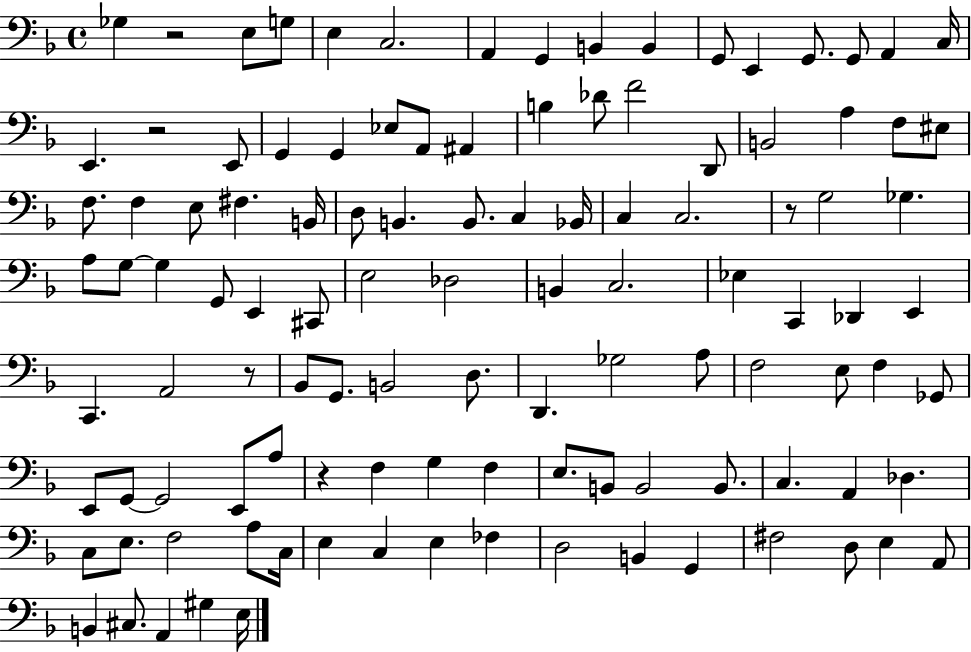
X:1
T:
M:C
L:1/8
K:F clef=bass
_G,2 z4 E, =G, | E,2 C,6 | A,,2 G,,2 =B,,2 =B,,2 | G,, E,,2 G,,3/2 G,, A,,2 C,/2 |
E,,3 z4 E,, | G,,2 G,,2 _E, A,, ^A,,2 | =B,2 _D F4 =D,, | =B,,4 A,2 F, ^E, |
F,3/2 F,2 E, ^F,3 =B,,/2 | D, =B,,3 =B,,3/2 C,2 _B,,/2 | C,2 C,6 | z G,4 _G,3 |
A, G,- G,2 G,, E,,2 ^C,, | E,4 _D,4 | =B,,2 C,6 | _E,2 C,,2 _D,,2 =E,,2 |
C,,3 A,,4 z | B,, G,,3/2 =B,,4 D,3/2 | D,,3 _G,4 A, | F,4 E, F,2 _G,, |
E,, G,,- G,,4 E,, A, | z2 F,2 G,2 F,2 | E,3/2 =B,, =B,,4 =B,,3/2 | C,3 A,,2 _D,3 |
C, E,3/2 F,4 A, C,/2 | E,2 C,2 E,2 _F,2 | D,4 =B,,2 G,,2 | ^F,4 D, E,2 A,, |
=B,,2 ^C,3/2 A,,2 ^G,2 E,/2 |]